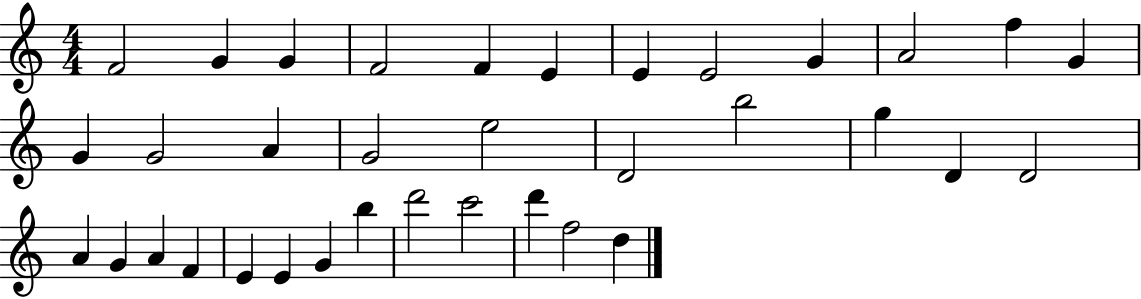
{
  \clef treble
  \numericTimeSignature
  \time 4/4
  \key c \major
  f'2 g'4 g'4 | f'2 f'4 e'4 | e'4 e'2 g'4 | a'2 f''4 g'4 | \break g'4 g'2 a'4 | g'2 e''2 | d'2 b''2 | g''4 d'4 d'2 | \break a'4 g'4 a'4 f'4 | e'4 e'4 g'4 b''4 | d'''2 c'''2 | d'''4 f''2 d''4 | \break \bar "|."
}